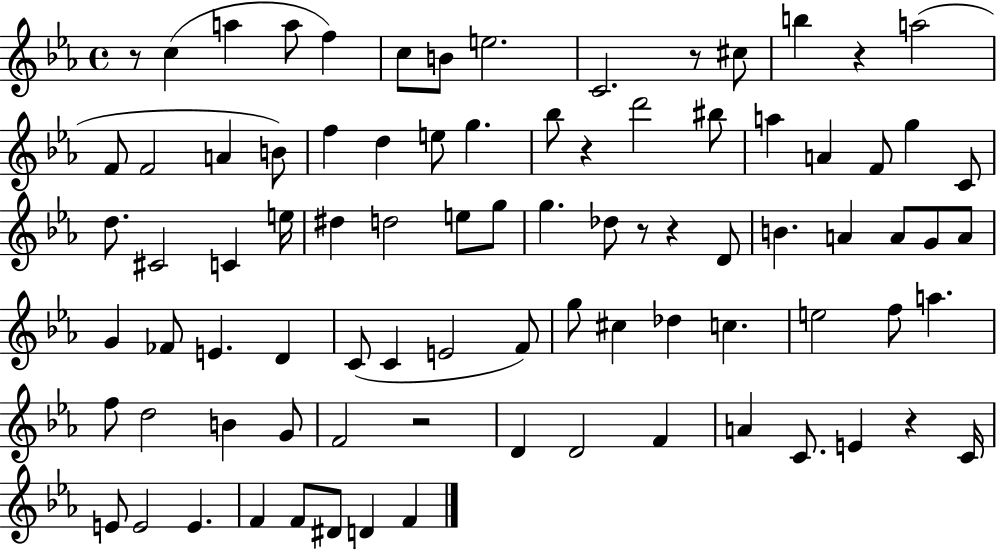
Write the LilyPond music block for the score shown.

{
  \clef treble
  \time 4/4
  \defaultTimeSignature
  \key ees \major
  r8 c''4( a''4 a''8 f''4) | c''8 b'8 e''2. | c'2. r8 cis''8 | b''4 r4 a''2( | \break f'8 f'2 a'4 b'8) | f''4 d''4 e''8 g''4. | bes''8 r4 d'''2 bis''8 | a''4 a'4 f'8 g''4 c'8 | \break d''8. cis'2 c'4 e''16 | dis''4 d''2 e''8 g''8 | g''4. des''8 r8 r4 d'8 | b'4. a'4 a'8 g'8 a'8 | \break g'4 fes'8 e'4. d'4 | c'8( c'4 e'2 f'8) | g''8 cis''4 des''4 c''4. | e''2 f''8 a''4. | \break f''8 d''2 b'4 g'8 | f'2 r2 | d'4 d'2 f'4 | a'4 c'8. e'4 r4 c'16 | \break e'8 e'2 e'4. | f'4 f'8 dis'8 d'4 f'4 | \bar "|."
}